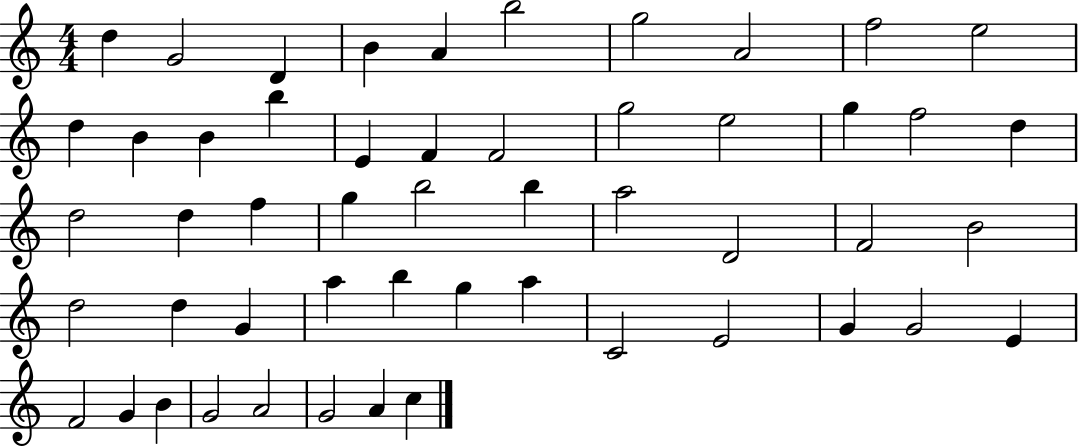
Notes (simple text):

D5/q G4/h D4/q B4/q A4/q B5/h G5/h A4/h F5/h E5/h D5/q B4/q B4/q B5/q E4/q F4/q F4/h G5/h E5/h G5/q F5/h D5/q D5/h D5/q F5/q G5/q B5/h B5/q A5/h D4/h F4/h B4/h D5/h D5/q G4/q A5/q B5/q G5/q A5/q C4/h E4/h G4/q G4/h E4/q F4/h G4/q B4/q G4/h A4/h G4/h A4/q C5/q